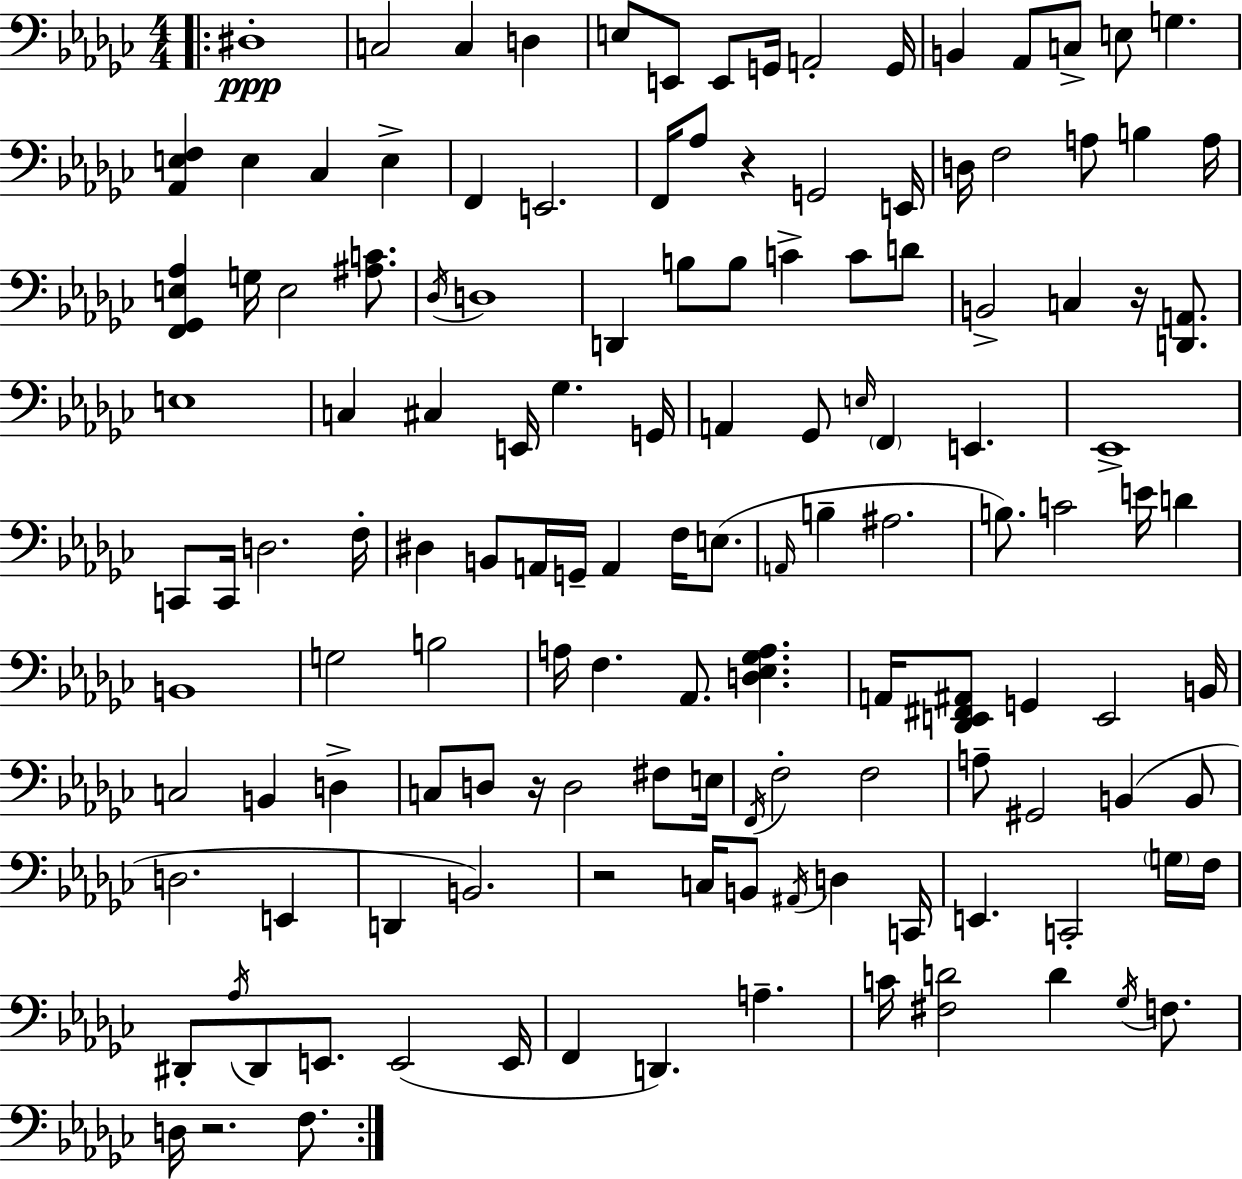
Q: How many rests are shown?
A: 5